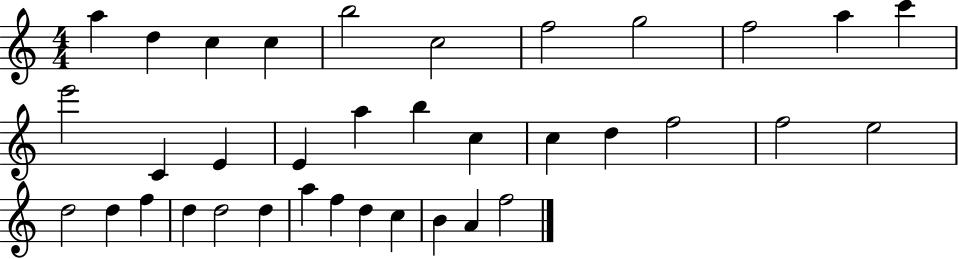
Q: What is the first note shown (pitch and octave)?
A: A5